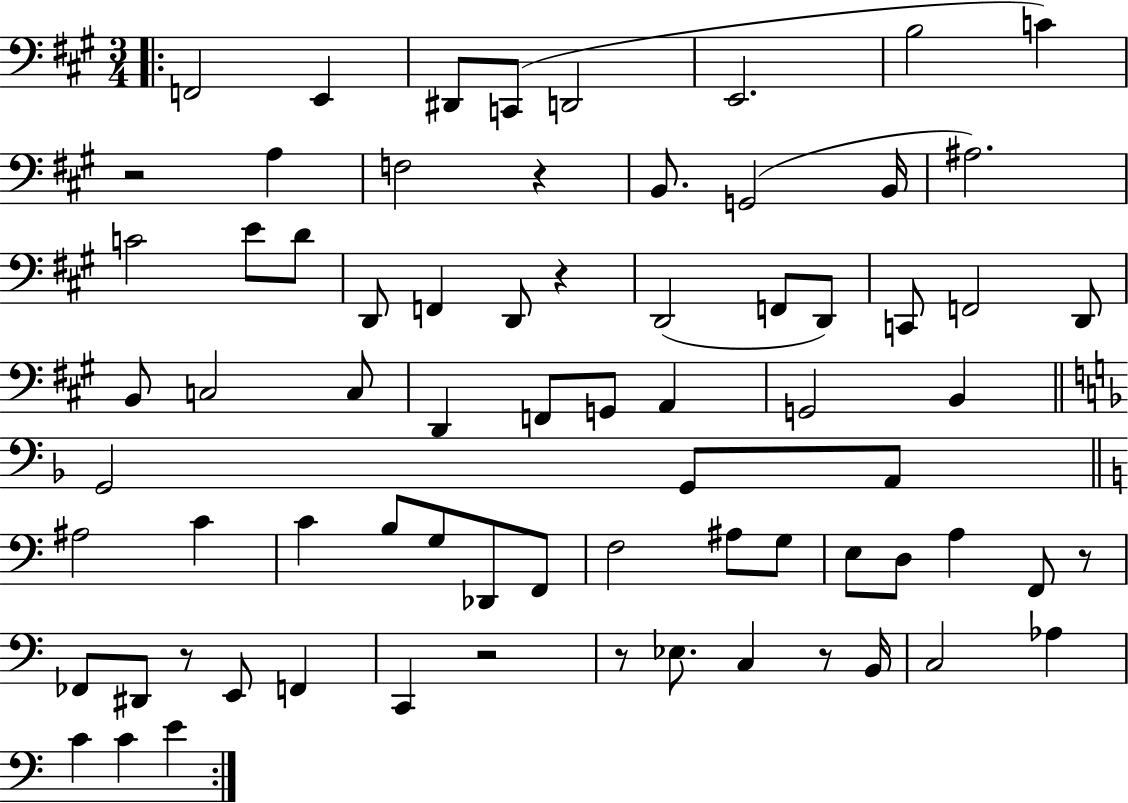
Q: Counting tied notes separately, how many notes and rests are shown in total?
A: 73